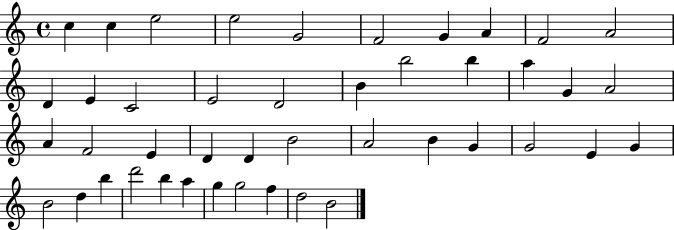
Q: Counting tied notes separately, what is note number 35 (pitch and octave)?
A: D5